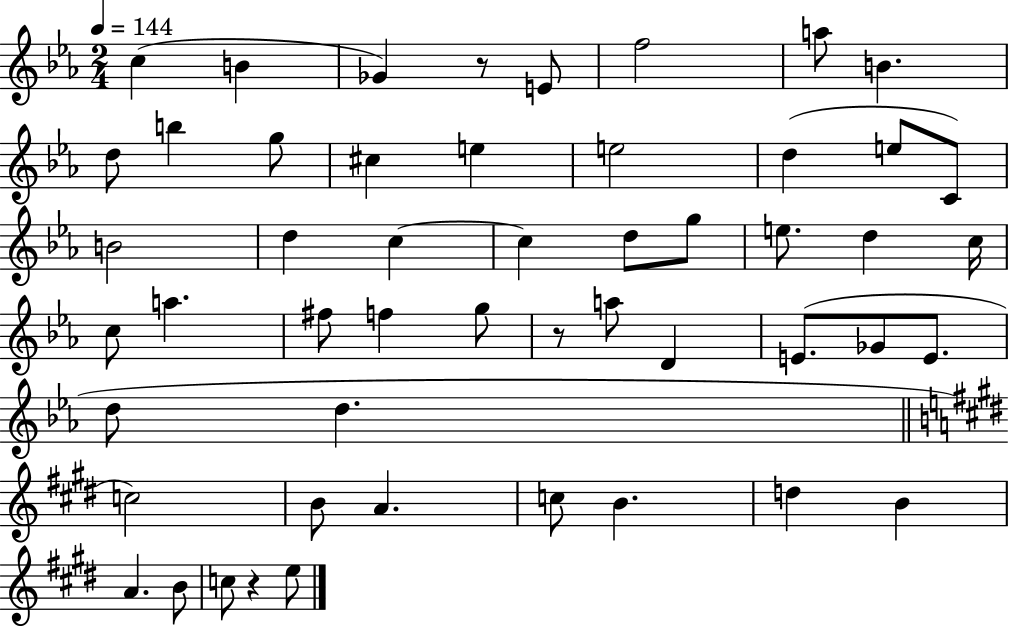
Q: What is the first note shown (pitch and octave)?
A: C5